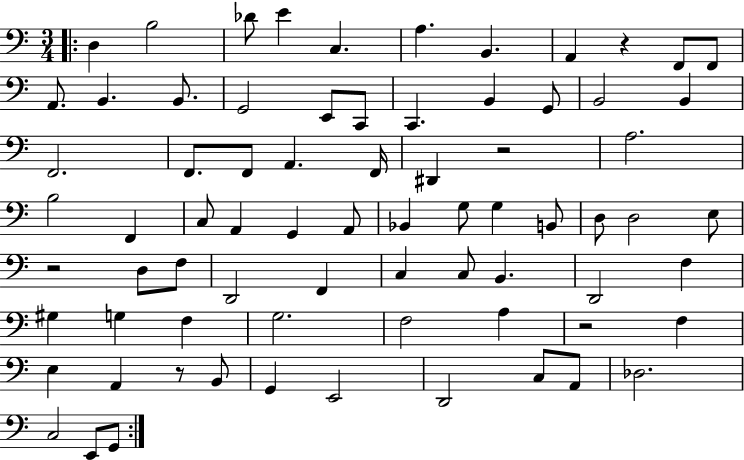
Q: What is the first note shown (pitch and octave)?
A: D3